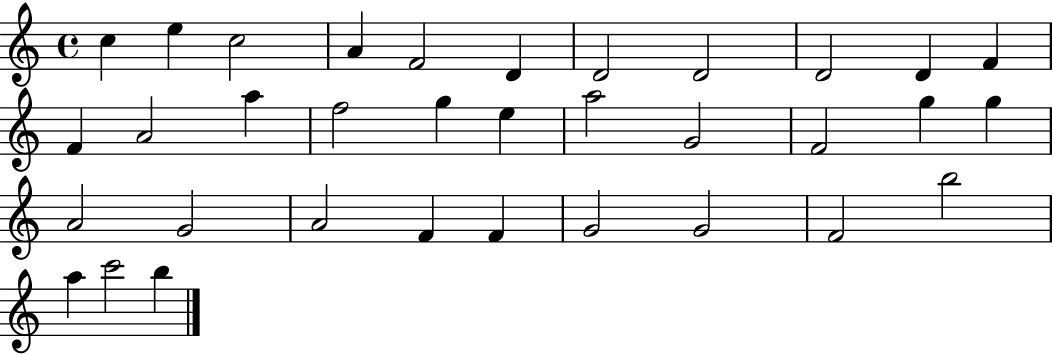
C5/q E5/q C5/h A4/q F4/h D4/q D4/h D4/h D4/h D4/q F4/q F4/q A4/h A5/q F5/h G5/q E5/q A5/h G4/h F4/h G5/q G5/q A4/h G4/h A4/h F4/q F4/q G4/h G4/h F4/h B5/h A5/q C6/h B5/q